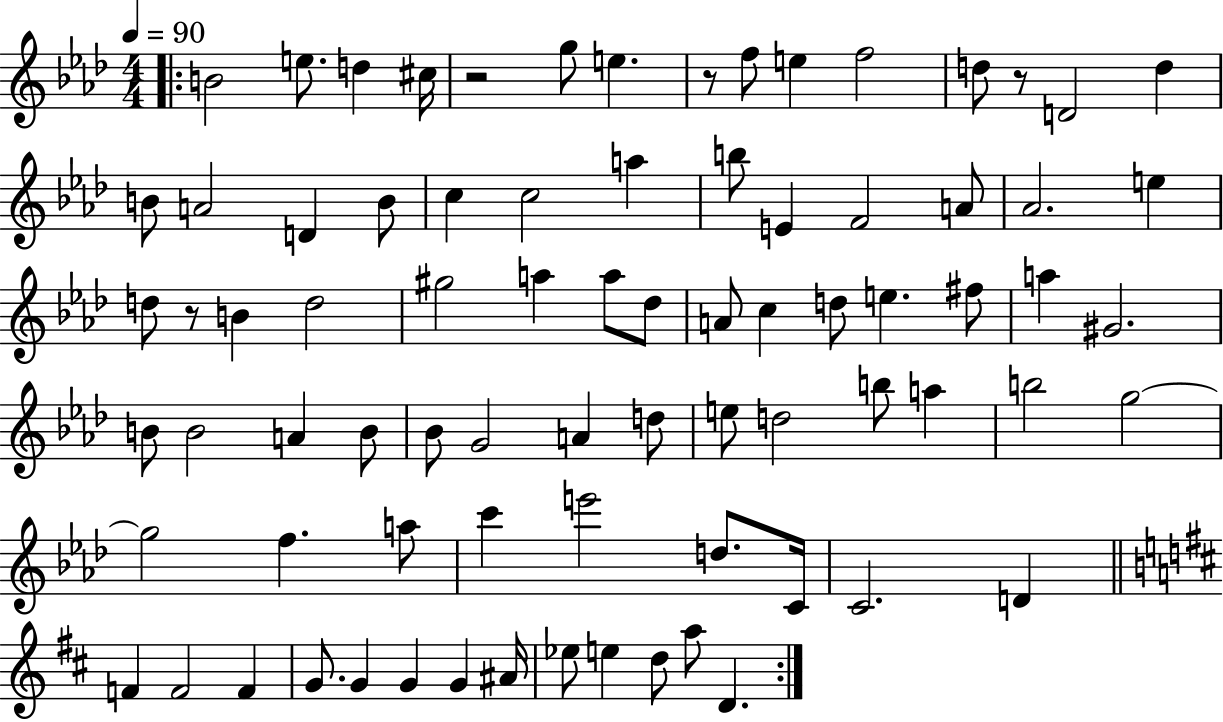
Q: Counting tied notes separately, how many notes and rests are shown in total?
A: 79